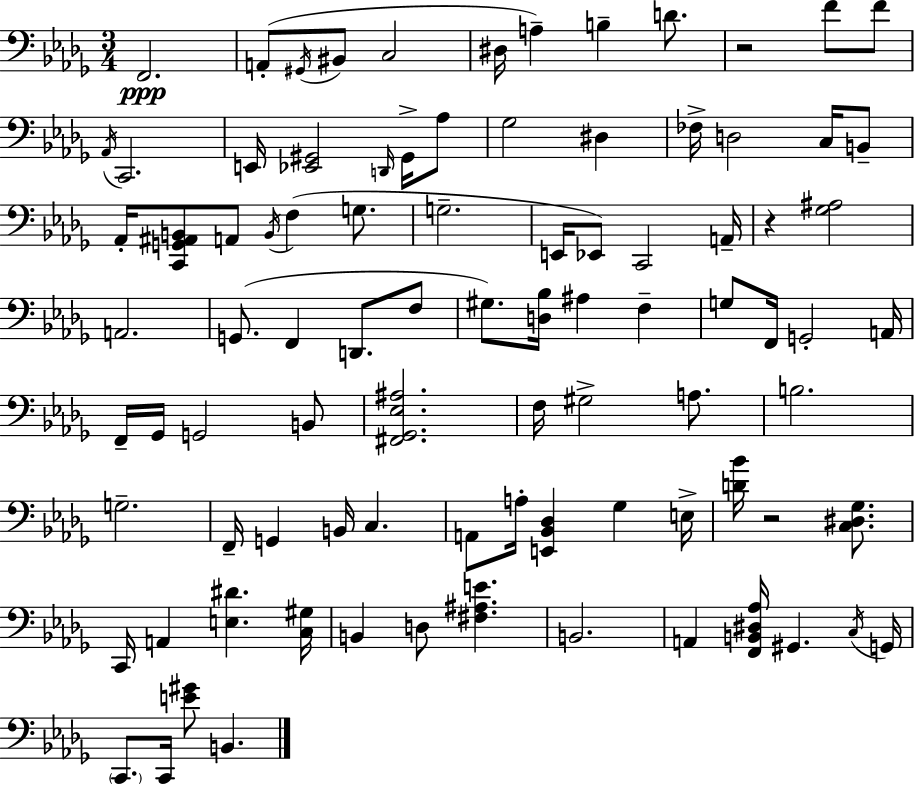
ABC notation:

X:1
T:
M:3/4
L:1/8
K:Bbm clef=bass
!ppp!F,,6 | (.=A,, {/^G,,/2} ^B,, C,4 | ^D,/2 !tenuto!=A,2) !tenuto!=B,2 =D3/2 | z4 F F |
{/A,,/2} C,,6 | =E,,/2 [_E,,^G,,]4 {=D,,/2} !accent!^G,,/2 A, | G,4 ^D,2 | !accent!_F,/2 =D,4 C,/2 !tenuto!=B,, |
.A,,/2 [C,,=G,,^A,,=B,,] =A,, {/=B,,/2} (F,2 =G,3/2 | !tenuto!=G,6 | =E,,/2 _E,,) C,,4 !tenuto!=A,,/2 | z2 [G,^A,]4 |
=A,,6 | (=G,,3/2 F,,2 =D,,3/2 F, | ^G,3/2) [=D,B,]/2 ^A,2 !tenuto!F,2 | =G, F,,/2 .=G,,4 =A,,/2 |
!tenuto!F,,/2 G,,/2 =G,,4 =B,, | [^F,,G,,E,^A,]6 | F,/2 !accent!^G,4 =A,3/2 | =B,6 |
!tenuto!=G,6 | !tenuto!F,,/2 =G,,2 =B,,/2 C,3 | =A,, .=A,/2 [=E,,B,,D,]2 G,2 !accent!=E,/2 | [=DB]/2 z4 [C,^D,G,]3/2 |
C,,/2 =A,,2 [=E,^D]3 [C,^G,]/2 | =B,,2 =D, [^F,^A,=E]3 | =B,,6 | =A,,2 [F,,=B,,^D,_A,]/2 ^G,,3 {/C,/2} =G,,/2 |
C,,3/2 C,,/2 [=E^G] =B,,3 |]